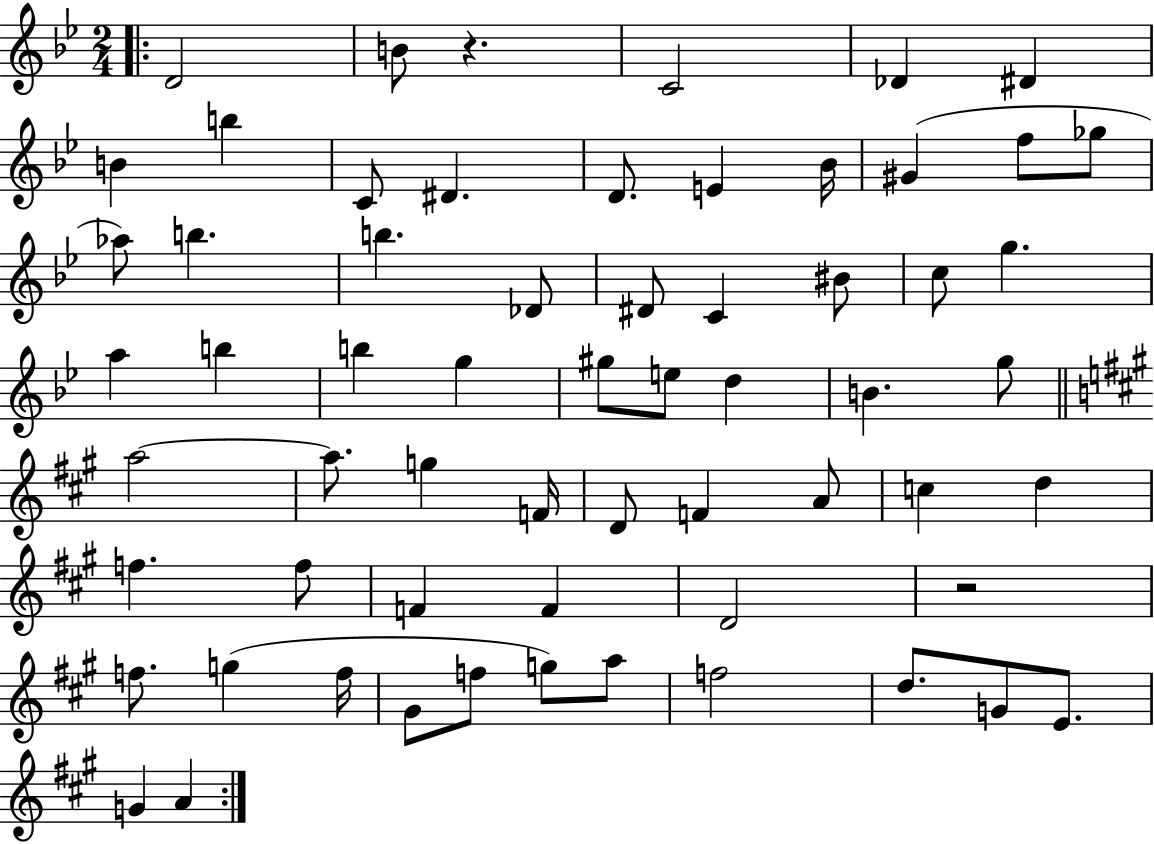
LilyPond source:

{
  \clef treble
  \numericTimeSignature
  \time 2/4
  \key bes \major
  \repeat volta 2 { \bar ".|:" d'2 | b'8 r4. | c'2 | des'4 dis'4 | \break b'4 b''4 | c'8 dis'4. | d'8. e'4 bes'16 | gis'4( f''8 ges''8 | \break aes''8) b''4. | b''4. des'8 | dis'8 c'4 bis'8 | c''8 g''4. | \break a''4 b''4 | b''4 g''4 | gis''8 e''8 d''4 | b'4. g''8 | \break \bar "||" \break \key a \major a''2~ | a''8. g''4 f'16 | d'8 f'4 a'8 | c''4 d''4 | \break f''4. f''8 | f'4 f'4 | d'2 | r2 | \break f''8. g''4( f''16 | gis'8 f''8 g''8) a''8 | f''2 | d''8. g'8 e'8. | \break g'4 a'4 | }
}